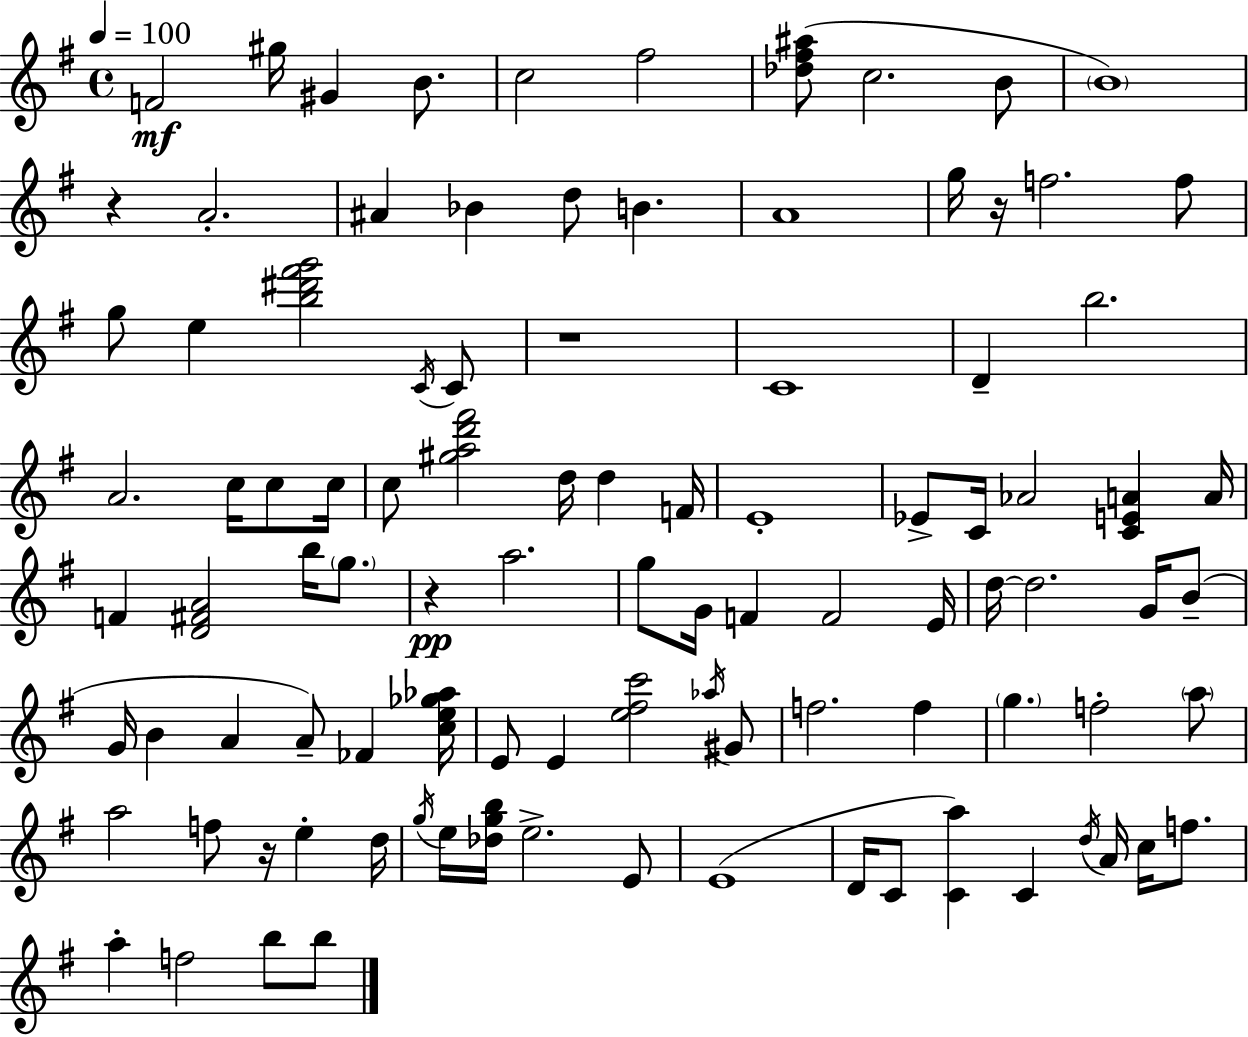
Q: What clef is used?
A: treble